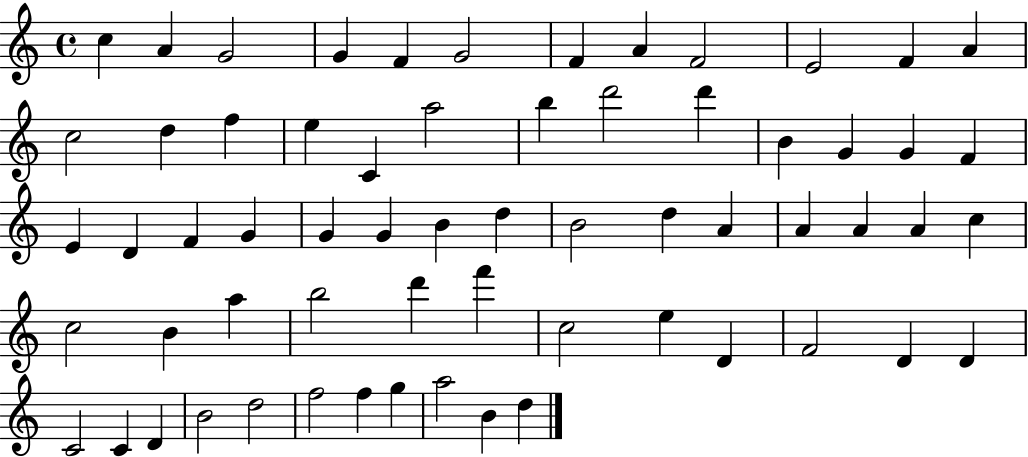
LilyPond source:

{
  \clef treble
  \time 4/4
  \defaultTimeSignature
  \key c \major
  c''4 a'4 g'2 | g'4 f'4 g'2 | f'4 a'4 f'2 | e'2 f'4 a'4 | \break c''2 d''4 f''4 | e''4 c'4 a''2 | b''4 d'''2 d'''4 | b'4 g'4 g'4 f'4 | \break e'4 d'4 f'4 g'4 | g'4 g'4 b'4 d''4 | b'2 d''4 a'4 | a'4 a'4 a'4 c''4 | \break c''2 b'4 a''4 | b''2 d'''4 f'''4 | c''2 e''4 d'4 | f'2 d'4 d'4 | \break c'2 c'4 d'4 | b'2 d''2 | f''2 f''4 g''4 | a''2 b'4 d''4 | \break \bar "|."
}